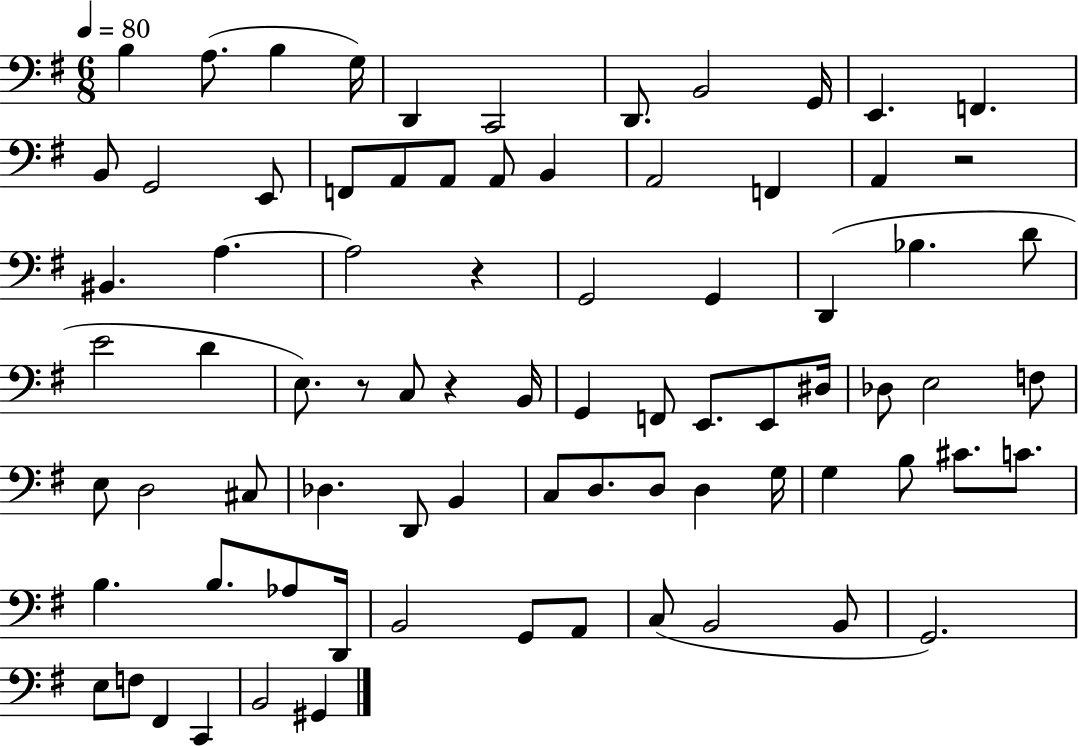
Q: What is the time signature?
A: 6/8